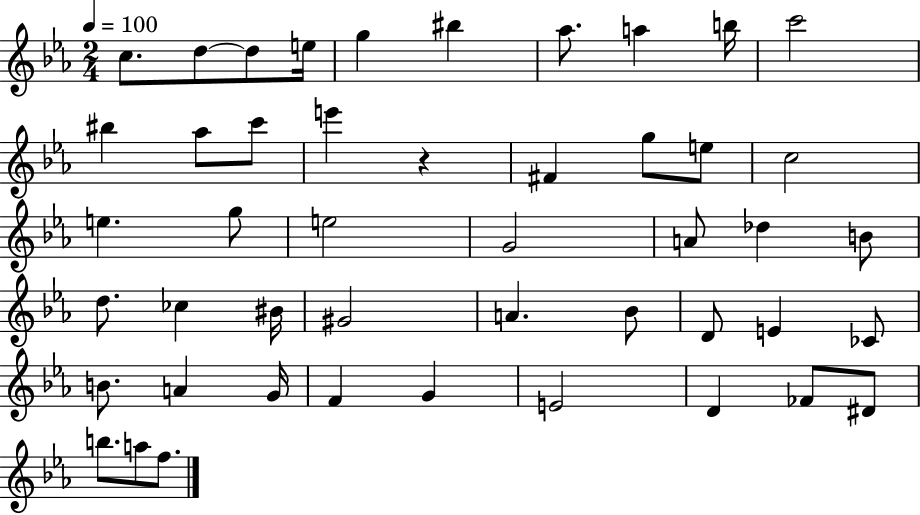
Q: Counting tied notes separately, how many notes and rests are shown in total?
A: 47